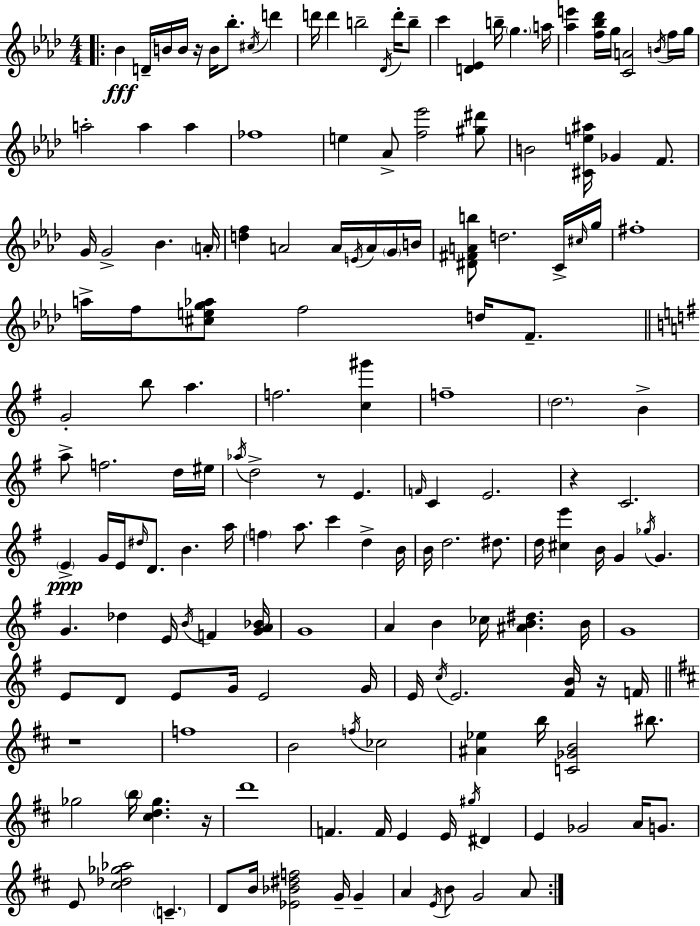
Bb4/q D4/s B4/s B4/s R/s B4/s Bb5/e. {C#5/s} D6/q D6/s D6/q B5/h {Db4/s} D6/s B5/e C6/q [D4,Eb4]/q B5/s G5/q. A5/s [Ab5,E6]/q [F5,Bb5,Db6]/s G5/s [C4,A4]/h {B4/s} F5/s G5/s A5/h A5/q A5/q Fb5/w E5/q Ab4/e [F5,Eb6]/h [G#5,D#6]/e B4/h [C#4,E5,A#5]/s Gb4/q F4/e. G4/s G4/h Bb4/q. A4/s [D5,F5]/q A4/h A4/s {E4/s} A4/s G4/s B4/s [D#4,F#4,A4,B5]/e D5/h. C4/s {C#5/s} G5/s F#5/w A5/s F5/s [C#5,E5,G5,Ab5]/e F5/h D5/s F4/e. G4/h B5/e A5/q. F5/h. [C5,G#6]/q F5/w D5/h. B4/q A5/e F5/h. D5/s E#5/s {Ab5/s} D5/h R/e E4/q. {F4/s} C4/q E4/h. R/q C4/h. E4/q G4/s E4/s {D#5/s} D4/e. B4/q. A5/s F5/q A5/e. C6/q D5/q B4/s B4/s D5/h. D#5/e. D5/s [C#5,E6]/q B4/s G4/q {Gb5/s} G4/q. G4/q. Db5/q E4/s {B4/s} F4/q [G4,A4,Bb4]/s G4/w A4/q B4/q Cb5/s [A#4,B4,D#5]/q. B4/s G4/w E4/e D4/e E4/e G4/s E4/h G4/s E4/s {C5/s} E4/h. [F#4,B4]/s R/s F4/s R/w F5/w B4/h {F5/s} Cb5/h [A#4,Eb5]/q B5/s [C4,Gb4,B4]/h B#5/e. Gb5/h B5/s [C#5,D5,Gb5]/q. R/s D6/w F4/q. F4/s E4/q E4/s {G#5/s} D#4/q E4/q Gb4/h A4/s G4/e. E4/e [C#5,Db5,Gb5,Ab5]/h C4/q. D4/e B4/s [Eb4,Bb4,D#5,F5]/h G4/s G4/q A4/q {E4/s} B4/e G4/h A4/e